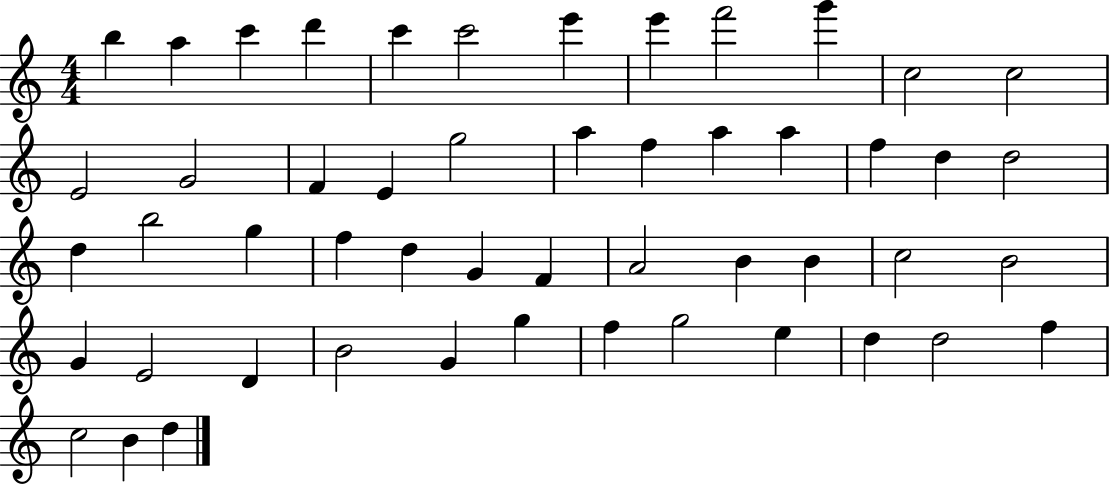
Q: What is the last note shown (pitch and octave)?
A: D5